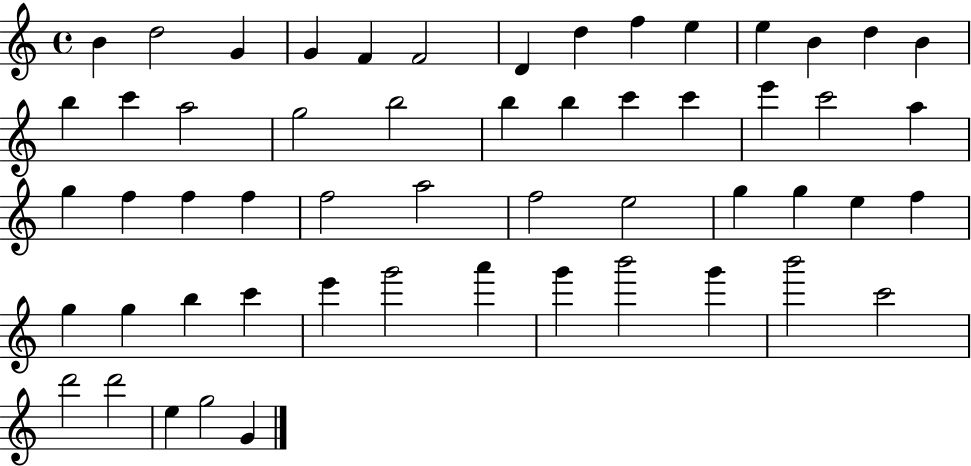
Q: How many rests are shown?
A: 0